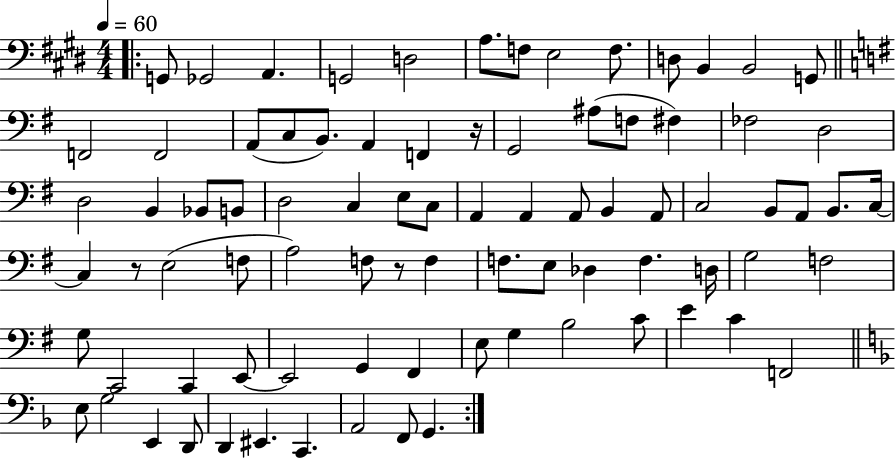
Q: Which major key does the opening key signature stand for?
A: E major